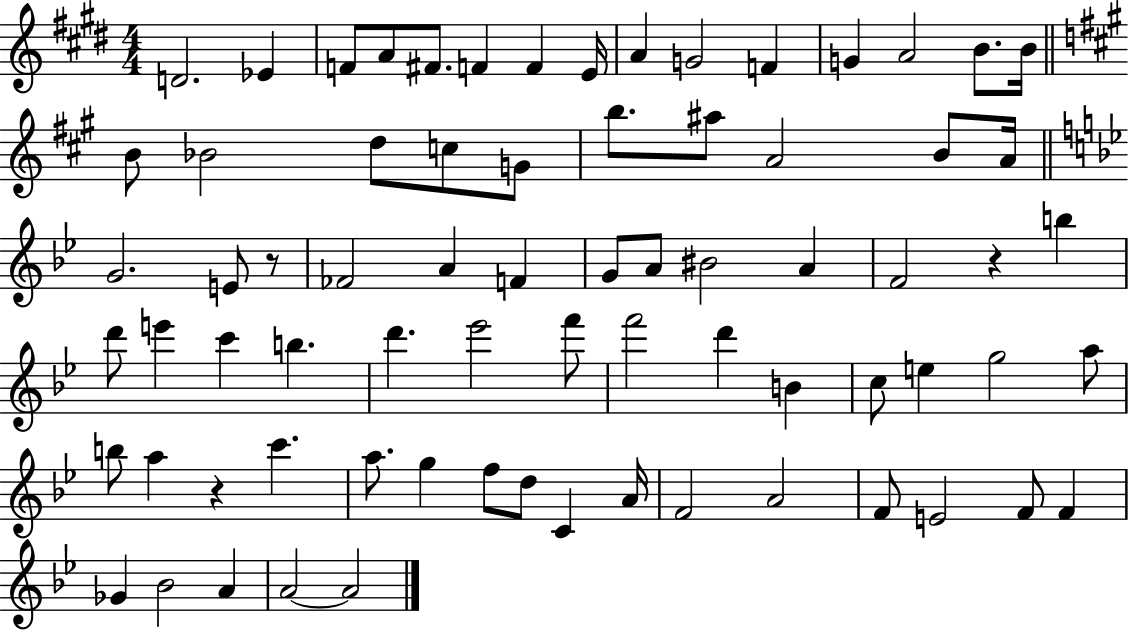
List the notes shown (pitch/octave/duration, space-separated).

D4/h. Eb4/q F4/e A4/e F#4/e. F4/q F4/q E4/s A4/q G4/h F4/q G4/q A4/h B4/e. B4/s B4/e Bb4/h D5/e C5/e G4/e B5/e. A#5/e A4/h B4/e A4/s G4/h. E4/e R/e Fb4/h A4/q F4/q G4/e A4/e B#4/h A4/q F4/h R/q B5/q D6/e E6/q C6/q B5/q. D6/q. Eb6/h F6/e F6/h D6/q B4/q C5/e E5/q G5/h A5/e B5/e A5/q R/q C6/q. A5/e. G5/q F5/e D5/e C4/q A4/s F4/h A4/h F4/e E4/h F4/e F4/q Gb4/q Bb4/h A4/q A4/h A4/h